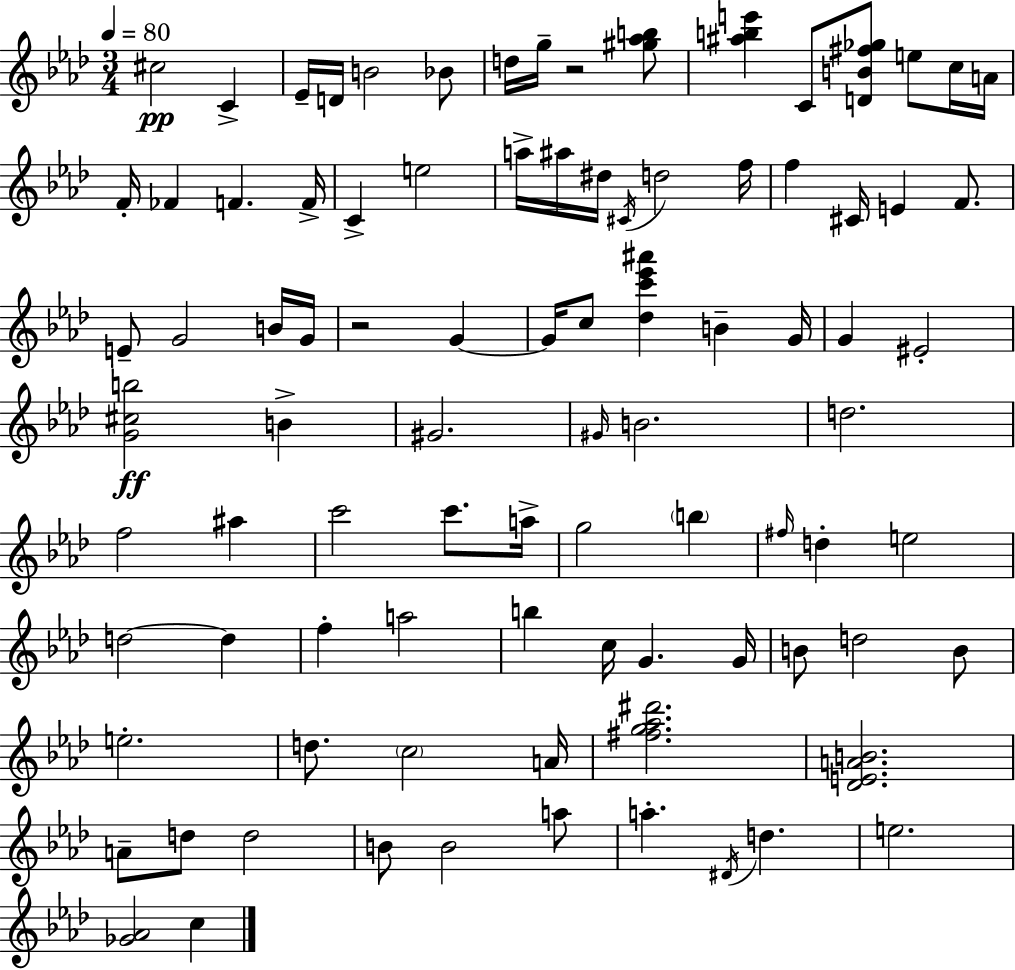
{
  \clef treble
  \numericTimeSignature
  \time 3/4
  \key aes \major
  \tempo 4 = 80
  cis''2\pp c'4-> | ees'16-- d'16 b'2 bes'8 | d''16 g''16-- r2 <gis'' aes'' b''>8 | <ais'' b'' e'''>4 c'8 <d' b' fis'' ges''>8 e''8 c''16 a'16 | \break f'16-. fes'4 f'4. f'16-> | c'4-> e''2 | a''16-> ais''16 dis''16 \acciaccatura { cis'16 } d''2 f''16 | f''4 cis'16 e'4 f'8. | \break e'8-- g'2 b'16 g'16 | r2 g'4~ | g'16 c''8 <des'' c''' ees''' ais'''>4 b'4-- g'16 | g'4 eis'2-. | \break <g' cis'' b''>2\ff b'4-> | gis'2. | \grace { gis'16 } b'2. | d''2. | \break f''2 ais''4 | c'''2 c'''8. a''16-> | g''2 \parenthesize b''4 | \grace { fis''16 } d''4-. e''2 | \break d''2~ d''4 | f''4-. a''2 | b''4 c''16 g'4. g'16 | b'8 d''2 b'8 | \break e''2.-. | d''8. \parenthesize c''2 a'16 | <fis'' g'' aes'' dis'''>2. | <des' e' a' b'>2. | \break a'8-- d''8 d''2 | b'8 b'2 a''8 | a''4.-. \acciaccatura { dis'16 } d''4. | e''2. | \break <ges' aes'>2 c''4 | \bar "|."
}